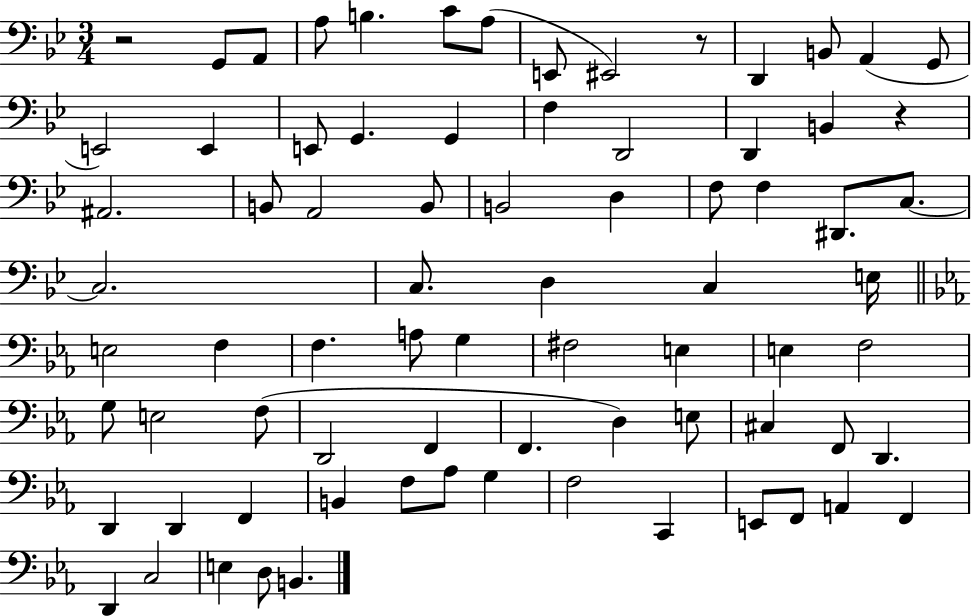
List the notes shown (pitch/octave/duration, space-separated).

R/h G2/e A2/e A3/e B3/q. C4/e A3/e E2/e E#2/h R/e D2/q B2/e A2/q G2/e E2/h E2/q E2/e G2/q. G2/q F3/q D2/h D2/q B2/q R/q A#2/h. B2/e A2/h B2/e B2/h D3/q F3/e F3/q D#2/e. C3/e. C3/h. C3/e. D3/q C3/q E3/s E3/h F3/q F3/q. A3/e G3/q F#3/h E3/q E3/q F3/h G3/e E3/h F3/e D2/h F2/q F2/q. D3/q E3/e C#3/q F2/e D2/q. D2/q D2/q F2/q B2/q F3/e Ab3/e G3/q F3/h C2/q E2/e F2/e A2/q F2/q D2/q C3/h E3/q D3/e B2/q.